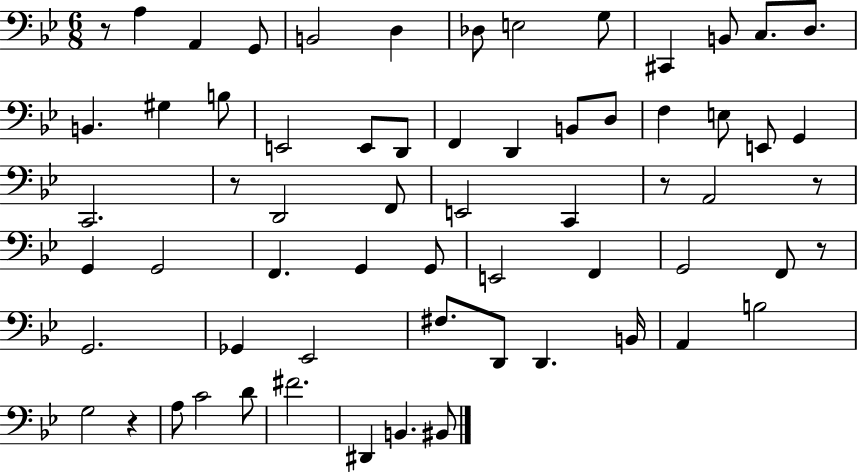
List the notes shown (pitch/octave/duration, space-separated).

R/e A3/q A2/q G2/e B2/h D3/q Db3/e E3/h G3/e C#2/q B2/e C3/e. D3/e. B2/q. G#3/q B3/e E2/h E2/e D2/e F2/q D2/q B2/e D3/e F3/q E3/e E2/e G2/q C2/h. R/e D2/h F2/e E2/h C2/q R/e A2/h R/e G2/q G2/h F2/q. G2/q G2/e E2/h F2/q G2/h F2/e R/e G2/h. Gb2/q Eb2/h F#3/e. D2/e D2/q. B2/s A2/q B3/h G3/h R/q A3/e C4/h D4/e F#4/h. D#2/q B2/q. B#2/e